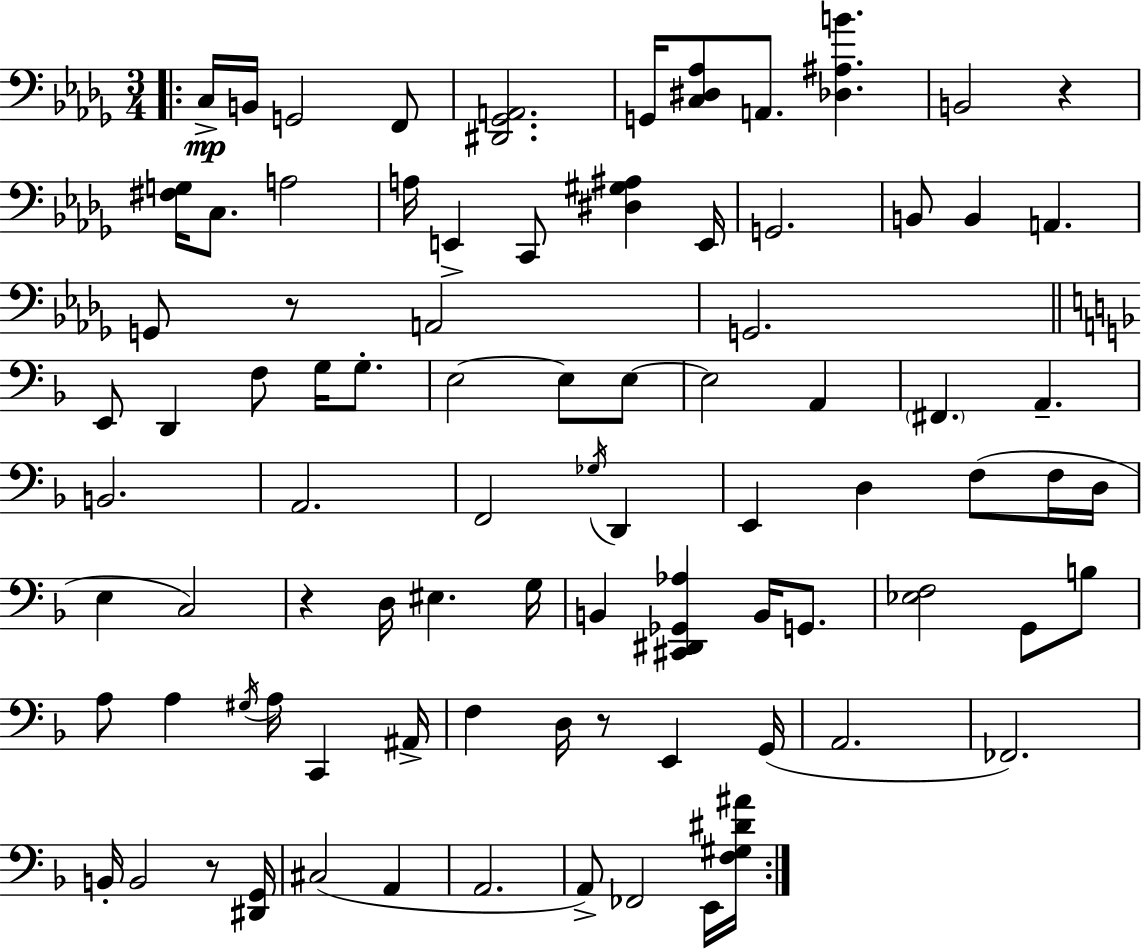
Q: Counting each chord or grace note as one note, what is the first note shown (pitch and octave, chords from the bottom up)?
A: C3